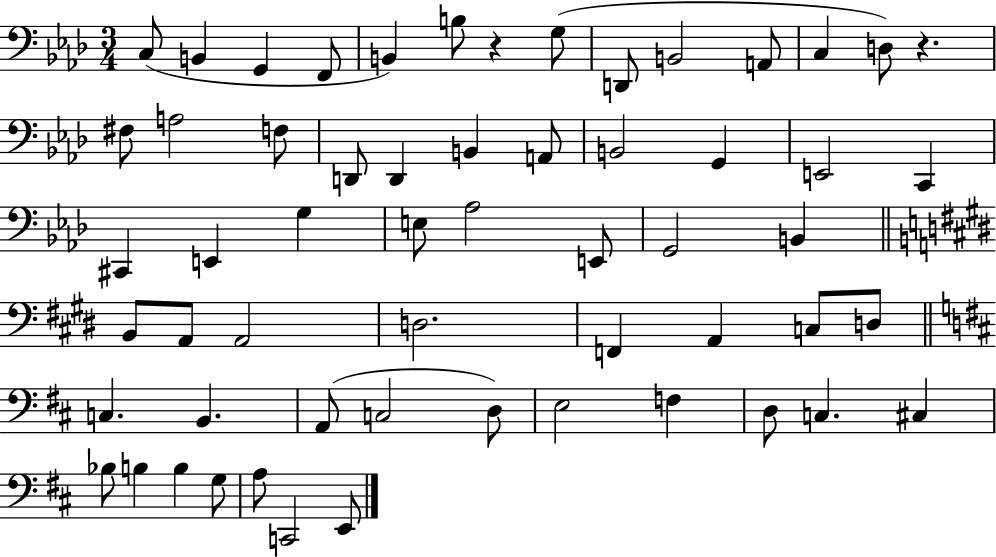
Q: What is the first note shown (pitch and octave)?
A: C3